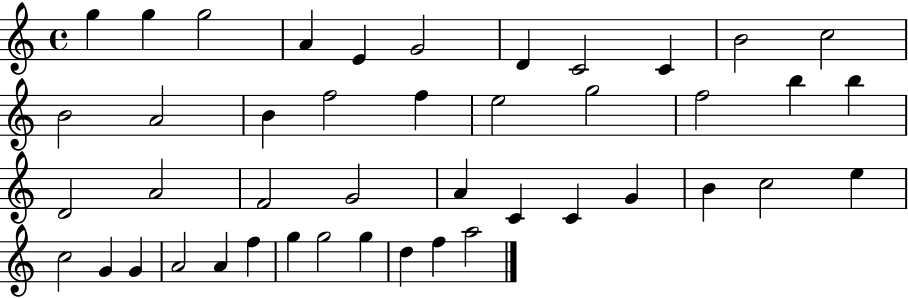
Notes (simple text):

G5/q G5/q G5/h A4/q E4/q G4/h D4/q C4/h C4/q B4/h C5/h B4/h A4/h B4/q F5/h F5/q E5/h G5/h F5/h B5/q B5/q D4/h A4/h F4/h G4/h A4/q C4/q C4/q G4/q B4/q C5/h E5/q C5/h G4/q G4/q A4/h A4/q F5/q G5/q G5/h G5/q D5/q F5/q A5/h